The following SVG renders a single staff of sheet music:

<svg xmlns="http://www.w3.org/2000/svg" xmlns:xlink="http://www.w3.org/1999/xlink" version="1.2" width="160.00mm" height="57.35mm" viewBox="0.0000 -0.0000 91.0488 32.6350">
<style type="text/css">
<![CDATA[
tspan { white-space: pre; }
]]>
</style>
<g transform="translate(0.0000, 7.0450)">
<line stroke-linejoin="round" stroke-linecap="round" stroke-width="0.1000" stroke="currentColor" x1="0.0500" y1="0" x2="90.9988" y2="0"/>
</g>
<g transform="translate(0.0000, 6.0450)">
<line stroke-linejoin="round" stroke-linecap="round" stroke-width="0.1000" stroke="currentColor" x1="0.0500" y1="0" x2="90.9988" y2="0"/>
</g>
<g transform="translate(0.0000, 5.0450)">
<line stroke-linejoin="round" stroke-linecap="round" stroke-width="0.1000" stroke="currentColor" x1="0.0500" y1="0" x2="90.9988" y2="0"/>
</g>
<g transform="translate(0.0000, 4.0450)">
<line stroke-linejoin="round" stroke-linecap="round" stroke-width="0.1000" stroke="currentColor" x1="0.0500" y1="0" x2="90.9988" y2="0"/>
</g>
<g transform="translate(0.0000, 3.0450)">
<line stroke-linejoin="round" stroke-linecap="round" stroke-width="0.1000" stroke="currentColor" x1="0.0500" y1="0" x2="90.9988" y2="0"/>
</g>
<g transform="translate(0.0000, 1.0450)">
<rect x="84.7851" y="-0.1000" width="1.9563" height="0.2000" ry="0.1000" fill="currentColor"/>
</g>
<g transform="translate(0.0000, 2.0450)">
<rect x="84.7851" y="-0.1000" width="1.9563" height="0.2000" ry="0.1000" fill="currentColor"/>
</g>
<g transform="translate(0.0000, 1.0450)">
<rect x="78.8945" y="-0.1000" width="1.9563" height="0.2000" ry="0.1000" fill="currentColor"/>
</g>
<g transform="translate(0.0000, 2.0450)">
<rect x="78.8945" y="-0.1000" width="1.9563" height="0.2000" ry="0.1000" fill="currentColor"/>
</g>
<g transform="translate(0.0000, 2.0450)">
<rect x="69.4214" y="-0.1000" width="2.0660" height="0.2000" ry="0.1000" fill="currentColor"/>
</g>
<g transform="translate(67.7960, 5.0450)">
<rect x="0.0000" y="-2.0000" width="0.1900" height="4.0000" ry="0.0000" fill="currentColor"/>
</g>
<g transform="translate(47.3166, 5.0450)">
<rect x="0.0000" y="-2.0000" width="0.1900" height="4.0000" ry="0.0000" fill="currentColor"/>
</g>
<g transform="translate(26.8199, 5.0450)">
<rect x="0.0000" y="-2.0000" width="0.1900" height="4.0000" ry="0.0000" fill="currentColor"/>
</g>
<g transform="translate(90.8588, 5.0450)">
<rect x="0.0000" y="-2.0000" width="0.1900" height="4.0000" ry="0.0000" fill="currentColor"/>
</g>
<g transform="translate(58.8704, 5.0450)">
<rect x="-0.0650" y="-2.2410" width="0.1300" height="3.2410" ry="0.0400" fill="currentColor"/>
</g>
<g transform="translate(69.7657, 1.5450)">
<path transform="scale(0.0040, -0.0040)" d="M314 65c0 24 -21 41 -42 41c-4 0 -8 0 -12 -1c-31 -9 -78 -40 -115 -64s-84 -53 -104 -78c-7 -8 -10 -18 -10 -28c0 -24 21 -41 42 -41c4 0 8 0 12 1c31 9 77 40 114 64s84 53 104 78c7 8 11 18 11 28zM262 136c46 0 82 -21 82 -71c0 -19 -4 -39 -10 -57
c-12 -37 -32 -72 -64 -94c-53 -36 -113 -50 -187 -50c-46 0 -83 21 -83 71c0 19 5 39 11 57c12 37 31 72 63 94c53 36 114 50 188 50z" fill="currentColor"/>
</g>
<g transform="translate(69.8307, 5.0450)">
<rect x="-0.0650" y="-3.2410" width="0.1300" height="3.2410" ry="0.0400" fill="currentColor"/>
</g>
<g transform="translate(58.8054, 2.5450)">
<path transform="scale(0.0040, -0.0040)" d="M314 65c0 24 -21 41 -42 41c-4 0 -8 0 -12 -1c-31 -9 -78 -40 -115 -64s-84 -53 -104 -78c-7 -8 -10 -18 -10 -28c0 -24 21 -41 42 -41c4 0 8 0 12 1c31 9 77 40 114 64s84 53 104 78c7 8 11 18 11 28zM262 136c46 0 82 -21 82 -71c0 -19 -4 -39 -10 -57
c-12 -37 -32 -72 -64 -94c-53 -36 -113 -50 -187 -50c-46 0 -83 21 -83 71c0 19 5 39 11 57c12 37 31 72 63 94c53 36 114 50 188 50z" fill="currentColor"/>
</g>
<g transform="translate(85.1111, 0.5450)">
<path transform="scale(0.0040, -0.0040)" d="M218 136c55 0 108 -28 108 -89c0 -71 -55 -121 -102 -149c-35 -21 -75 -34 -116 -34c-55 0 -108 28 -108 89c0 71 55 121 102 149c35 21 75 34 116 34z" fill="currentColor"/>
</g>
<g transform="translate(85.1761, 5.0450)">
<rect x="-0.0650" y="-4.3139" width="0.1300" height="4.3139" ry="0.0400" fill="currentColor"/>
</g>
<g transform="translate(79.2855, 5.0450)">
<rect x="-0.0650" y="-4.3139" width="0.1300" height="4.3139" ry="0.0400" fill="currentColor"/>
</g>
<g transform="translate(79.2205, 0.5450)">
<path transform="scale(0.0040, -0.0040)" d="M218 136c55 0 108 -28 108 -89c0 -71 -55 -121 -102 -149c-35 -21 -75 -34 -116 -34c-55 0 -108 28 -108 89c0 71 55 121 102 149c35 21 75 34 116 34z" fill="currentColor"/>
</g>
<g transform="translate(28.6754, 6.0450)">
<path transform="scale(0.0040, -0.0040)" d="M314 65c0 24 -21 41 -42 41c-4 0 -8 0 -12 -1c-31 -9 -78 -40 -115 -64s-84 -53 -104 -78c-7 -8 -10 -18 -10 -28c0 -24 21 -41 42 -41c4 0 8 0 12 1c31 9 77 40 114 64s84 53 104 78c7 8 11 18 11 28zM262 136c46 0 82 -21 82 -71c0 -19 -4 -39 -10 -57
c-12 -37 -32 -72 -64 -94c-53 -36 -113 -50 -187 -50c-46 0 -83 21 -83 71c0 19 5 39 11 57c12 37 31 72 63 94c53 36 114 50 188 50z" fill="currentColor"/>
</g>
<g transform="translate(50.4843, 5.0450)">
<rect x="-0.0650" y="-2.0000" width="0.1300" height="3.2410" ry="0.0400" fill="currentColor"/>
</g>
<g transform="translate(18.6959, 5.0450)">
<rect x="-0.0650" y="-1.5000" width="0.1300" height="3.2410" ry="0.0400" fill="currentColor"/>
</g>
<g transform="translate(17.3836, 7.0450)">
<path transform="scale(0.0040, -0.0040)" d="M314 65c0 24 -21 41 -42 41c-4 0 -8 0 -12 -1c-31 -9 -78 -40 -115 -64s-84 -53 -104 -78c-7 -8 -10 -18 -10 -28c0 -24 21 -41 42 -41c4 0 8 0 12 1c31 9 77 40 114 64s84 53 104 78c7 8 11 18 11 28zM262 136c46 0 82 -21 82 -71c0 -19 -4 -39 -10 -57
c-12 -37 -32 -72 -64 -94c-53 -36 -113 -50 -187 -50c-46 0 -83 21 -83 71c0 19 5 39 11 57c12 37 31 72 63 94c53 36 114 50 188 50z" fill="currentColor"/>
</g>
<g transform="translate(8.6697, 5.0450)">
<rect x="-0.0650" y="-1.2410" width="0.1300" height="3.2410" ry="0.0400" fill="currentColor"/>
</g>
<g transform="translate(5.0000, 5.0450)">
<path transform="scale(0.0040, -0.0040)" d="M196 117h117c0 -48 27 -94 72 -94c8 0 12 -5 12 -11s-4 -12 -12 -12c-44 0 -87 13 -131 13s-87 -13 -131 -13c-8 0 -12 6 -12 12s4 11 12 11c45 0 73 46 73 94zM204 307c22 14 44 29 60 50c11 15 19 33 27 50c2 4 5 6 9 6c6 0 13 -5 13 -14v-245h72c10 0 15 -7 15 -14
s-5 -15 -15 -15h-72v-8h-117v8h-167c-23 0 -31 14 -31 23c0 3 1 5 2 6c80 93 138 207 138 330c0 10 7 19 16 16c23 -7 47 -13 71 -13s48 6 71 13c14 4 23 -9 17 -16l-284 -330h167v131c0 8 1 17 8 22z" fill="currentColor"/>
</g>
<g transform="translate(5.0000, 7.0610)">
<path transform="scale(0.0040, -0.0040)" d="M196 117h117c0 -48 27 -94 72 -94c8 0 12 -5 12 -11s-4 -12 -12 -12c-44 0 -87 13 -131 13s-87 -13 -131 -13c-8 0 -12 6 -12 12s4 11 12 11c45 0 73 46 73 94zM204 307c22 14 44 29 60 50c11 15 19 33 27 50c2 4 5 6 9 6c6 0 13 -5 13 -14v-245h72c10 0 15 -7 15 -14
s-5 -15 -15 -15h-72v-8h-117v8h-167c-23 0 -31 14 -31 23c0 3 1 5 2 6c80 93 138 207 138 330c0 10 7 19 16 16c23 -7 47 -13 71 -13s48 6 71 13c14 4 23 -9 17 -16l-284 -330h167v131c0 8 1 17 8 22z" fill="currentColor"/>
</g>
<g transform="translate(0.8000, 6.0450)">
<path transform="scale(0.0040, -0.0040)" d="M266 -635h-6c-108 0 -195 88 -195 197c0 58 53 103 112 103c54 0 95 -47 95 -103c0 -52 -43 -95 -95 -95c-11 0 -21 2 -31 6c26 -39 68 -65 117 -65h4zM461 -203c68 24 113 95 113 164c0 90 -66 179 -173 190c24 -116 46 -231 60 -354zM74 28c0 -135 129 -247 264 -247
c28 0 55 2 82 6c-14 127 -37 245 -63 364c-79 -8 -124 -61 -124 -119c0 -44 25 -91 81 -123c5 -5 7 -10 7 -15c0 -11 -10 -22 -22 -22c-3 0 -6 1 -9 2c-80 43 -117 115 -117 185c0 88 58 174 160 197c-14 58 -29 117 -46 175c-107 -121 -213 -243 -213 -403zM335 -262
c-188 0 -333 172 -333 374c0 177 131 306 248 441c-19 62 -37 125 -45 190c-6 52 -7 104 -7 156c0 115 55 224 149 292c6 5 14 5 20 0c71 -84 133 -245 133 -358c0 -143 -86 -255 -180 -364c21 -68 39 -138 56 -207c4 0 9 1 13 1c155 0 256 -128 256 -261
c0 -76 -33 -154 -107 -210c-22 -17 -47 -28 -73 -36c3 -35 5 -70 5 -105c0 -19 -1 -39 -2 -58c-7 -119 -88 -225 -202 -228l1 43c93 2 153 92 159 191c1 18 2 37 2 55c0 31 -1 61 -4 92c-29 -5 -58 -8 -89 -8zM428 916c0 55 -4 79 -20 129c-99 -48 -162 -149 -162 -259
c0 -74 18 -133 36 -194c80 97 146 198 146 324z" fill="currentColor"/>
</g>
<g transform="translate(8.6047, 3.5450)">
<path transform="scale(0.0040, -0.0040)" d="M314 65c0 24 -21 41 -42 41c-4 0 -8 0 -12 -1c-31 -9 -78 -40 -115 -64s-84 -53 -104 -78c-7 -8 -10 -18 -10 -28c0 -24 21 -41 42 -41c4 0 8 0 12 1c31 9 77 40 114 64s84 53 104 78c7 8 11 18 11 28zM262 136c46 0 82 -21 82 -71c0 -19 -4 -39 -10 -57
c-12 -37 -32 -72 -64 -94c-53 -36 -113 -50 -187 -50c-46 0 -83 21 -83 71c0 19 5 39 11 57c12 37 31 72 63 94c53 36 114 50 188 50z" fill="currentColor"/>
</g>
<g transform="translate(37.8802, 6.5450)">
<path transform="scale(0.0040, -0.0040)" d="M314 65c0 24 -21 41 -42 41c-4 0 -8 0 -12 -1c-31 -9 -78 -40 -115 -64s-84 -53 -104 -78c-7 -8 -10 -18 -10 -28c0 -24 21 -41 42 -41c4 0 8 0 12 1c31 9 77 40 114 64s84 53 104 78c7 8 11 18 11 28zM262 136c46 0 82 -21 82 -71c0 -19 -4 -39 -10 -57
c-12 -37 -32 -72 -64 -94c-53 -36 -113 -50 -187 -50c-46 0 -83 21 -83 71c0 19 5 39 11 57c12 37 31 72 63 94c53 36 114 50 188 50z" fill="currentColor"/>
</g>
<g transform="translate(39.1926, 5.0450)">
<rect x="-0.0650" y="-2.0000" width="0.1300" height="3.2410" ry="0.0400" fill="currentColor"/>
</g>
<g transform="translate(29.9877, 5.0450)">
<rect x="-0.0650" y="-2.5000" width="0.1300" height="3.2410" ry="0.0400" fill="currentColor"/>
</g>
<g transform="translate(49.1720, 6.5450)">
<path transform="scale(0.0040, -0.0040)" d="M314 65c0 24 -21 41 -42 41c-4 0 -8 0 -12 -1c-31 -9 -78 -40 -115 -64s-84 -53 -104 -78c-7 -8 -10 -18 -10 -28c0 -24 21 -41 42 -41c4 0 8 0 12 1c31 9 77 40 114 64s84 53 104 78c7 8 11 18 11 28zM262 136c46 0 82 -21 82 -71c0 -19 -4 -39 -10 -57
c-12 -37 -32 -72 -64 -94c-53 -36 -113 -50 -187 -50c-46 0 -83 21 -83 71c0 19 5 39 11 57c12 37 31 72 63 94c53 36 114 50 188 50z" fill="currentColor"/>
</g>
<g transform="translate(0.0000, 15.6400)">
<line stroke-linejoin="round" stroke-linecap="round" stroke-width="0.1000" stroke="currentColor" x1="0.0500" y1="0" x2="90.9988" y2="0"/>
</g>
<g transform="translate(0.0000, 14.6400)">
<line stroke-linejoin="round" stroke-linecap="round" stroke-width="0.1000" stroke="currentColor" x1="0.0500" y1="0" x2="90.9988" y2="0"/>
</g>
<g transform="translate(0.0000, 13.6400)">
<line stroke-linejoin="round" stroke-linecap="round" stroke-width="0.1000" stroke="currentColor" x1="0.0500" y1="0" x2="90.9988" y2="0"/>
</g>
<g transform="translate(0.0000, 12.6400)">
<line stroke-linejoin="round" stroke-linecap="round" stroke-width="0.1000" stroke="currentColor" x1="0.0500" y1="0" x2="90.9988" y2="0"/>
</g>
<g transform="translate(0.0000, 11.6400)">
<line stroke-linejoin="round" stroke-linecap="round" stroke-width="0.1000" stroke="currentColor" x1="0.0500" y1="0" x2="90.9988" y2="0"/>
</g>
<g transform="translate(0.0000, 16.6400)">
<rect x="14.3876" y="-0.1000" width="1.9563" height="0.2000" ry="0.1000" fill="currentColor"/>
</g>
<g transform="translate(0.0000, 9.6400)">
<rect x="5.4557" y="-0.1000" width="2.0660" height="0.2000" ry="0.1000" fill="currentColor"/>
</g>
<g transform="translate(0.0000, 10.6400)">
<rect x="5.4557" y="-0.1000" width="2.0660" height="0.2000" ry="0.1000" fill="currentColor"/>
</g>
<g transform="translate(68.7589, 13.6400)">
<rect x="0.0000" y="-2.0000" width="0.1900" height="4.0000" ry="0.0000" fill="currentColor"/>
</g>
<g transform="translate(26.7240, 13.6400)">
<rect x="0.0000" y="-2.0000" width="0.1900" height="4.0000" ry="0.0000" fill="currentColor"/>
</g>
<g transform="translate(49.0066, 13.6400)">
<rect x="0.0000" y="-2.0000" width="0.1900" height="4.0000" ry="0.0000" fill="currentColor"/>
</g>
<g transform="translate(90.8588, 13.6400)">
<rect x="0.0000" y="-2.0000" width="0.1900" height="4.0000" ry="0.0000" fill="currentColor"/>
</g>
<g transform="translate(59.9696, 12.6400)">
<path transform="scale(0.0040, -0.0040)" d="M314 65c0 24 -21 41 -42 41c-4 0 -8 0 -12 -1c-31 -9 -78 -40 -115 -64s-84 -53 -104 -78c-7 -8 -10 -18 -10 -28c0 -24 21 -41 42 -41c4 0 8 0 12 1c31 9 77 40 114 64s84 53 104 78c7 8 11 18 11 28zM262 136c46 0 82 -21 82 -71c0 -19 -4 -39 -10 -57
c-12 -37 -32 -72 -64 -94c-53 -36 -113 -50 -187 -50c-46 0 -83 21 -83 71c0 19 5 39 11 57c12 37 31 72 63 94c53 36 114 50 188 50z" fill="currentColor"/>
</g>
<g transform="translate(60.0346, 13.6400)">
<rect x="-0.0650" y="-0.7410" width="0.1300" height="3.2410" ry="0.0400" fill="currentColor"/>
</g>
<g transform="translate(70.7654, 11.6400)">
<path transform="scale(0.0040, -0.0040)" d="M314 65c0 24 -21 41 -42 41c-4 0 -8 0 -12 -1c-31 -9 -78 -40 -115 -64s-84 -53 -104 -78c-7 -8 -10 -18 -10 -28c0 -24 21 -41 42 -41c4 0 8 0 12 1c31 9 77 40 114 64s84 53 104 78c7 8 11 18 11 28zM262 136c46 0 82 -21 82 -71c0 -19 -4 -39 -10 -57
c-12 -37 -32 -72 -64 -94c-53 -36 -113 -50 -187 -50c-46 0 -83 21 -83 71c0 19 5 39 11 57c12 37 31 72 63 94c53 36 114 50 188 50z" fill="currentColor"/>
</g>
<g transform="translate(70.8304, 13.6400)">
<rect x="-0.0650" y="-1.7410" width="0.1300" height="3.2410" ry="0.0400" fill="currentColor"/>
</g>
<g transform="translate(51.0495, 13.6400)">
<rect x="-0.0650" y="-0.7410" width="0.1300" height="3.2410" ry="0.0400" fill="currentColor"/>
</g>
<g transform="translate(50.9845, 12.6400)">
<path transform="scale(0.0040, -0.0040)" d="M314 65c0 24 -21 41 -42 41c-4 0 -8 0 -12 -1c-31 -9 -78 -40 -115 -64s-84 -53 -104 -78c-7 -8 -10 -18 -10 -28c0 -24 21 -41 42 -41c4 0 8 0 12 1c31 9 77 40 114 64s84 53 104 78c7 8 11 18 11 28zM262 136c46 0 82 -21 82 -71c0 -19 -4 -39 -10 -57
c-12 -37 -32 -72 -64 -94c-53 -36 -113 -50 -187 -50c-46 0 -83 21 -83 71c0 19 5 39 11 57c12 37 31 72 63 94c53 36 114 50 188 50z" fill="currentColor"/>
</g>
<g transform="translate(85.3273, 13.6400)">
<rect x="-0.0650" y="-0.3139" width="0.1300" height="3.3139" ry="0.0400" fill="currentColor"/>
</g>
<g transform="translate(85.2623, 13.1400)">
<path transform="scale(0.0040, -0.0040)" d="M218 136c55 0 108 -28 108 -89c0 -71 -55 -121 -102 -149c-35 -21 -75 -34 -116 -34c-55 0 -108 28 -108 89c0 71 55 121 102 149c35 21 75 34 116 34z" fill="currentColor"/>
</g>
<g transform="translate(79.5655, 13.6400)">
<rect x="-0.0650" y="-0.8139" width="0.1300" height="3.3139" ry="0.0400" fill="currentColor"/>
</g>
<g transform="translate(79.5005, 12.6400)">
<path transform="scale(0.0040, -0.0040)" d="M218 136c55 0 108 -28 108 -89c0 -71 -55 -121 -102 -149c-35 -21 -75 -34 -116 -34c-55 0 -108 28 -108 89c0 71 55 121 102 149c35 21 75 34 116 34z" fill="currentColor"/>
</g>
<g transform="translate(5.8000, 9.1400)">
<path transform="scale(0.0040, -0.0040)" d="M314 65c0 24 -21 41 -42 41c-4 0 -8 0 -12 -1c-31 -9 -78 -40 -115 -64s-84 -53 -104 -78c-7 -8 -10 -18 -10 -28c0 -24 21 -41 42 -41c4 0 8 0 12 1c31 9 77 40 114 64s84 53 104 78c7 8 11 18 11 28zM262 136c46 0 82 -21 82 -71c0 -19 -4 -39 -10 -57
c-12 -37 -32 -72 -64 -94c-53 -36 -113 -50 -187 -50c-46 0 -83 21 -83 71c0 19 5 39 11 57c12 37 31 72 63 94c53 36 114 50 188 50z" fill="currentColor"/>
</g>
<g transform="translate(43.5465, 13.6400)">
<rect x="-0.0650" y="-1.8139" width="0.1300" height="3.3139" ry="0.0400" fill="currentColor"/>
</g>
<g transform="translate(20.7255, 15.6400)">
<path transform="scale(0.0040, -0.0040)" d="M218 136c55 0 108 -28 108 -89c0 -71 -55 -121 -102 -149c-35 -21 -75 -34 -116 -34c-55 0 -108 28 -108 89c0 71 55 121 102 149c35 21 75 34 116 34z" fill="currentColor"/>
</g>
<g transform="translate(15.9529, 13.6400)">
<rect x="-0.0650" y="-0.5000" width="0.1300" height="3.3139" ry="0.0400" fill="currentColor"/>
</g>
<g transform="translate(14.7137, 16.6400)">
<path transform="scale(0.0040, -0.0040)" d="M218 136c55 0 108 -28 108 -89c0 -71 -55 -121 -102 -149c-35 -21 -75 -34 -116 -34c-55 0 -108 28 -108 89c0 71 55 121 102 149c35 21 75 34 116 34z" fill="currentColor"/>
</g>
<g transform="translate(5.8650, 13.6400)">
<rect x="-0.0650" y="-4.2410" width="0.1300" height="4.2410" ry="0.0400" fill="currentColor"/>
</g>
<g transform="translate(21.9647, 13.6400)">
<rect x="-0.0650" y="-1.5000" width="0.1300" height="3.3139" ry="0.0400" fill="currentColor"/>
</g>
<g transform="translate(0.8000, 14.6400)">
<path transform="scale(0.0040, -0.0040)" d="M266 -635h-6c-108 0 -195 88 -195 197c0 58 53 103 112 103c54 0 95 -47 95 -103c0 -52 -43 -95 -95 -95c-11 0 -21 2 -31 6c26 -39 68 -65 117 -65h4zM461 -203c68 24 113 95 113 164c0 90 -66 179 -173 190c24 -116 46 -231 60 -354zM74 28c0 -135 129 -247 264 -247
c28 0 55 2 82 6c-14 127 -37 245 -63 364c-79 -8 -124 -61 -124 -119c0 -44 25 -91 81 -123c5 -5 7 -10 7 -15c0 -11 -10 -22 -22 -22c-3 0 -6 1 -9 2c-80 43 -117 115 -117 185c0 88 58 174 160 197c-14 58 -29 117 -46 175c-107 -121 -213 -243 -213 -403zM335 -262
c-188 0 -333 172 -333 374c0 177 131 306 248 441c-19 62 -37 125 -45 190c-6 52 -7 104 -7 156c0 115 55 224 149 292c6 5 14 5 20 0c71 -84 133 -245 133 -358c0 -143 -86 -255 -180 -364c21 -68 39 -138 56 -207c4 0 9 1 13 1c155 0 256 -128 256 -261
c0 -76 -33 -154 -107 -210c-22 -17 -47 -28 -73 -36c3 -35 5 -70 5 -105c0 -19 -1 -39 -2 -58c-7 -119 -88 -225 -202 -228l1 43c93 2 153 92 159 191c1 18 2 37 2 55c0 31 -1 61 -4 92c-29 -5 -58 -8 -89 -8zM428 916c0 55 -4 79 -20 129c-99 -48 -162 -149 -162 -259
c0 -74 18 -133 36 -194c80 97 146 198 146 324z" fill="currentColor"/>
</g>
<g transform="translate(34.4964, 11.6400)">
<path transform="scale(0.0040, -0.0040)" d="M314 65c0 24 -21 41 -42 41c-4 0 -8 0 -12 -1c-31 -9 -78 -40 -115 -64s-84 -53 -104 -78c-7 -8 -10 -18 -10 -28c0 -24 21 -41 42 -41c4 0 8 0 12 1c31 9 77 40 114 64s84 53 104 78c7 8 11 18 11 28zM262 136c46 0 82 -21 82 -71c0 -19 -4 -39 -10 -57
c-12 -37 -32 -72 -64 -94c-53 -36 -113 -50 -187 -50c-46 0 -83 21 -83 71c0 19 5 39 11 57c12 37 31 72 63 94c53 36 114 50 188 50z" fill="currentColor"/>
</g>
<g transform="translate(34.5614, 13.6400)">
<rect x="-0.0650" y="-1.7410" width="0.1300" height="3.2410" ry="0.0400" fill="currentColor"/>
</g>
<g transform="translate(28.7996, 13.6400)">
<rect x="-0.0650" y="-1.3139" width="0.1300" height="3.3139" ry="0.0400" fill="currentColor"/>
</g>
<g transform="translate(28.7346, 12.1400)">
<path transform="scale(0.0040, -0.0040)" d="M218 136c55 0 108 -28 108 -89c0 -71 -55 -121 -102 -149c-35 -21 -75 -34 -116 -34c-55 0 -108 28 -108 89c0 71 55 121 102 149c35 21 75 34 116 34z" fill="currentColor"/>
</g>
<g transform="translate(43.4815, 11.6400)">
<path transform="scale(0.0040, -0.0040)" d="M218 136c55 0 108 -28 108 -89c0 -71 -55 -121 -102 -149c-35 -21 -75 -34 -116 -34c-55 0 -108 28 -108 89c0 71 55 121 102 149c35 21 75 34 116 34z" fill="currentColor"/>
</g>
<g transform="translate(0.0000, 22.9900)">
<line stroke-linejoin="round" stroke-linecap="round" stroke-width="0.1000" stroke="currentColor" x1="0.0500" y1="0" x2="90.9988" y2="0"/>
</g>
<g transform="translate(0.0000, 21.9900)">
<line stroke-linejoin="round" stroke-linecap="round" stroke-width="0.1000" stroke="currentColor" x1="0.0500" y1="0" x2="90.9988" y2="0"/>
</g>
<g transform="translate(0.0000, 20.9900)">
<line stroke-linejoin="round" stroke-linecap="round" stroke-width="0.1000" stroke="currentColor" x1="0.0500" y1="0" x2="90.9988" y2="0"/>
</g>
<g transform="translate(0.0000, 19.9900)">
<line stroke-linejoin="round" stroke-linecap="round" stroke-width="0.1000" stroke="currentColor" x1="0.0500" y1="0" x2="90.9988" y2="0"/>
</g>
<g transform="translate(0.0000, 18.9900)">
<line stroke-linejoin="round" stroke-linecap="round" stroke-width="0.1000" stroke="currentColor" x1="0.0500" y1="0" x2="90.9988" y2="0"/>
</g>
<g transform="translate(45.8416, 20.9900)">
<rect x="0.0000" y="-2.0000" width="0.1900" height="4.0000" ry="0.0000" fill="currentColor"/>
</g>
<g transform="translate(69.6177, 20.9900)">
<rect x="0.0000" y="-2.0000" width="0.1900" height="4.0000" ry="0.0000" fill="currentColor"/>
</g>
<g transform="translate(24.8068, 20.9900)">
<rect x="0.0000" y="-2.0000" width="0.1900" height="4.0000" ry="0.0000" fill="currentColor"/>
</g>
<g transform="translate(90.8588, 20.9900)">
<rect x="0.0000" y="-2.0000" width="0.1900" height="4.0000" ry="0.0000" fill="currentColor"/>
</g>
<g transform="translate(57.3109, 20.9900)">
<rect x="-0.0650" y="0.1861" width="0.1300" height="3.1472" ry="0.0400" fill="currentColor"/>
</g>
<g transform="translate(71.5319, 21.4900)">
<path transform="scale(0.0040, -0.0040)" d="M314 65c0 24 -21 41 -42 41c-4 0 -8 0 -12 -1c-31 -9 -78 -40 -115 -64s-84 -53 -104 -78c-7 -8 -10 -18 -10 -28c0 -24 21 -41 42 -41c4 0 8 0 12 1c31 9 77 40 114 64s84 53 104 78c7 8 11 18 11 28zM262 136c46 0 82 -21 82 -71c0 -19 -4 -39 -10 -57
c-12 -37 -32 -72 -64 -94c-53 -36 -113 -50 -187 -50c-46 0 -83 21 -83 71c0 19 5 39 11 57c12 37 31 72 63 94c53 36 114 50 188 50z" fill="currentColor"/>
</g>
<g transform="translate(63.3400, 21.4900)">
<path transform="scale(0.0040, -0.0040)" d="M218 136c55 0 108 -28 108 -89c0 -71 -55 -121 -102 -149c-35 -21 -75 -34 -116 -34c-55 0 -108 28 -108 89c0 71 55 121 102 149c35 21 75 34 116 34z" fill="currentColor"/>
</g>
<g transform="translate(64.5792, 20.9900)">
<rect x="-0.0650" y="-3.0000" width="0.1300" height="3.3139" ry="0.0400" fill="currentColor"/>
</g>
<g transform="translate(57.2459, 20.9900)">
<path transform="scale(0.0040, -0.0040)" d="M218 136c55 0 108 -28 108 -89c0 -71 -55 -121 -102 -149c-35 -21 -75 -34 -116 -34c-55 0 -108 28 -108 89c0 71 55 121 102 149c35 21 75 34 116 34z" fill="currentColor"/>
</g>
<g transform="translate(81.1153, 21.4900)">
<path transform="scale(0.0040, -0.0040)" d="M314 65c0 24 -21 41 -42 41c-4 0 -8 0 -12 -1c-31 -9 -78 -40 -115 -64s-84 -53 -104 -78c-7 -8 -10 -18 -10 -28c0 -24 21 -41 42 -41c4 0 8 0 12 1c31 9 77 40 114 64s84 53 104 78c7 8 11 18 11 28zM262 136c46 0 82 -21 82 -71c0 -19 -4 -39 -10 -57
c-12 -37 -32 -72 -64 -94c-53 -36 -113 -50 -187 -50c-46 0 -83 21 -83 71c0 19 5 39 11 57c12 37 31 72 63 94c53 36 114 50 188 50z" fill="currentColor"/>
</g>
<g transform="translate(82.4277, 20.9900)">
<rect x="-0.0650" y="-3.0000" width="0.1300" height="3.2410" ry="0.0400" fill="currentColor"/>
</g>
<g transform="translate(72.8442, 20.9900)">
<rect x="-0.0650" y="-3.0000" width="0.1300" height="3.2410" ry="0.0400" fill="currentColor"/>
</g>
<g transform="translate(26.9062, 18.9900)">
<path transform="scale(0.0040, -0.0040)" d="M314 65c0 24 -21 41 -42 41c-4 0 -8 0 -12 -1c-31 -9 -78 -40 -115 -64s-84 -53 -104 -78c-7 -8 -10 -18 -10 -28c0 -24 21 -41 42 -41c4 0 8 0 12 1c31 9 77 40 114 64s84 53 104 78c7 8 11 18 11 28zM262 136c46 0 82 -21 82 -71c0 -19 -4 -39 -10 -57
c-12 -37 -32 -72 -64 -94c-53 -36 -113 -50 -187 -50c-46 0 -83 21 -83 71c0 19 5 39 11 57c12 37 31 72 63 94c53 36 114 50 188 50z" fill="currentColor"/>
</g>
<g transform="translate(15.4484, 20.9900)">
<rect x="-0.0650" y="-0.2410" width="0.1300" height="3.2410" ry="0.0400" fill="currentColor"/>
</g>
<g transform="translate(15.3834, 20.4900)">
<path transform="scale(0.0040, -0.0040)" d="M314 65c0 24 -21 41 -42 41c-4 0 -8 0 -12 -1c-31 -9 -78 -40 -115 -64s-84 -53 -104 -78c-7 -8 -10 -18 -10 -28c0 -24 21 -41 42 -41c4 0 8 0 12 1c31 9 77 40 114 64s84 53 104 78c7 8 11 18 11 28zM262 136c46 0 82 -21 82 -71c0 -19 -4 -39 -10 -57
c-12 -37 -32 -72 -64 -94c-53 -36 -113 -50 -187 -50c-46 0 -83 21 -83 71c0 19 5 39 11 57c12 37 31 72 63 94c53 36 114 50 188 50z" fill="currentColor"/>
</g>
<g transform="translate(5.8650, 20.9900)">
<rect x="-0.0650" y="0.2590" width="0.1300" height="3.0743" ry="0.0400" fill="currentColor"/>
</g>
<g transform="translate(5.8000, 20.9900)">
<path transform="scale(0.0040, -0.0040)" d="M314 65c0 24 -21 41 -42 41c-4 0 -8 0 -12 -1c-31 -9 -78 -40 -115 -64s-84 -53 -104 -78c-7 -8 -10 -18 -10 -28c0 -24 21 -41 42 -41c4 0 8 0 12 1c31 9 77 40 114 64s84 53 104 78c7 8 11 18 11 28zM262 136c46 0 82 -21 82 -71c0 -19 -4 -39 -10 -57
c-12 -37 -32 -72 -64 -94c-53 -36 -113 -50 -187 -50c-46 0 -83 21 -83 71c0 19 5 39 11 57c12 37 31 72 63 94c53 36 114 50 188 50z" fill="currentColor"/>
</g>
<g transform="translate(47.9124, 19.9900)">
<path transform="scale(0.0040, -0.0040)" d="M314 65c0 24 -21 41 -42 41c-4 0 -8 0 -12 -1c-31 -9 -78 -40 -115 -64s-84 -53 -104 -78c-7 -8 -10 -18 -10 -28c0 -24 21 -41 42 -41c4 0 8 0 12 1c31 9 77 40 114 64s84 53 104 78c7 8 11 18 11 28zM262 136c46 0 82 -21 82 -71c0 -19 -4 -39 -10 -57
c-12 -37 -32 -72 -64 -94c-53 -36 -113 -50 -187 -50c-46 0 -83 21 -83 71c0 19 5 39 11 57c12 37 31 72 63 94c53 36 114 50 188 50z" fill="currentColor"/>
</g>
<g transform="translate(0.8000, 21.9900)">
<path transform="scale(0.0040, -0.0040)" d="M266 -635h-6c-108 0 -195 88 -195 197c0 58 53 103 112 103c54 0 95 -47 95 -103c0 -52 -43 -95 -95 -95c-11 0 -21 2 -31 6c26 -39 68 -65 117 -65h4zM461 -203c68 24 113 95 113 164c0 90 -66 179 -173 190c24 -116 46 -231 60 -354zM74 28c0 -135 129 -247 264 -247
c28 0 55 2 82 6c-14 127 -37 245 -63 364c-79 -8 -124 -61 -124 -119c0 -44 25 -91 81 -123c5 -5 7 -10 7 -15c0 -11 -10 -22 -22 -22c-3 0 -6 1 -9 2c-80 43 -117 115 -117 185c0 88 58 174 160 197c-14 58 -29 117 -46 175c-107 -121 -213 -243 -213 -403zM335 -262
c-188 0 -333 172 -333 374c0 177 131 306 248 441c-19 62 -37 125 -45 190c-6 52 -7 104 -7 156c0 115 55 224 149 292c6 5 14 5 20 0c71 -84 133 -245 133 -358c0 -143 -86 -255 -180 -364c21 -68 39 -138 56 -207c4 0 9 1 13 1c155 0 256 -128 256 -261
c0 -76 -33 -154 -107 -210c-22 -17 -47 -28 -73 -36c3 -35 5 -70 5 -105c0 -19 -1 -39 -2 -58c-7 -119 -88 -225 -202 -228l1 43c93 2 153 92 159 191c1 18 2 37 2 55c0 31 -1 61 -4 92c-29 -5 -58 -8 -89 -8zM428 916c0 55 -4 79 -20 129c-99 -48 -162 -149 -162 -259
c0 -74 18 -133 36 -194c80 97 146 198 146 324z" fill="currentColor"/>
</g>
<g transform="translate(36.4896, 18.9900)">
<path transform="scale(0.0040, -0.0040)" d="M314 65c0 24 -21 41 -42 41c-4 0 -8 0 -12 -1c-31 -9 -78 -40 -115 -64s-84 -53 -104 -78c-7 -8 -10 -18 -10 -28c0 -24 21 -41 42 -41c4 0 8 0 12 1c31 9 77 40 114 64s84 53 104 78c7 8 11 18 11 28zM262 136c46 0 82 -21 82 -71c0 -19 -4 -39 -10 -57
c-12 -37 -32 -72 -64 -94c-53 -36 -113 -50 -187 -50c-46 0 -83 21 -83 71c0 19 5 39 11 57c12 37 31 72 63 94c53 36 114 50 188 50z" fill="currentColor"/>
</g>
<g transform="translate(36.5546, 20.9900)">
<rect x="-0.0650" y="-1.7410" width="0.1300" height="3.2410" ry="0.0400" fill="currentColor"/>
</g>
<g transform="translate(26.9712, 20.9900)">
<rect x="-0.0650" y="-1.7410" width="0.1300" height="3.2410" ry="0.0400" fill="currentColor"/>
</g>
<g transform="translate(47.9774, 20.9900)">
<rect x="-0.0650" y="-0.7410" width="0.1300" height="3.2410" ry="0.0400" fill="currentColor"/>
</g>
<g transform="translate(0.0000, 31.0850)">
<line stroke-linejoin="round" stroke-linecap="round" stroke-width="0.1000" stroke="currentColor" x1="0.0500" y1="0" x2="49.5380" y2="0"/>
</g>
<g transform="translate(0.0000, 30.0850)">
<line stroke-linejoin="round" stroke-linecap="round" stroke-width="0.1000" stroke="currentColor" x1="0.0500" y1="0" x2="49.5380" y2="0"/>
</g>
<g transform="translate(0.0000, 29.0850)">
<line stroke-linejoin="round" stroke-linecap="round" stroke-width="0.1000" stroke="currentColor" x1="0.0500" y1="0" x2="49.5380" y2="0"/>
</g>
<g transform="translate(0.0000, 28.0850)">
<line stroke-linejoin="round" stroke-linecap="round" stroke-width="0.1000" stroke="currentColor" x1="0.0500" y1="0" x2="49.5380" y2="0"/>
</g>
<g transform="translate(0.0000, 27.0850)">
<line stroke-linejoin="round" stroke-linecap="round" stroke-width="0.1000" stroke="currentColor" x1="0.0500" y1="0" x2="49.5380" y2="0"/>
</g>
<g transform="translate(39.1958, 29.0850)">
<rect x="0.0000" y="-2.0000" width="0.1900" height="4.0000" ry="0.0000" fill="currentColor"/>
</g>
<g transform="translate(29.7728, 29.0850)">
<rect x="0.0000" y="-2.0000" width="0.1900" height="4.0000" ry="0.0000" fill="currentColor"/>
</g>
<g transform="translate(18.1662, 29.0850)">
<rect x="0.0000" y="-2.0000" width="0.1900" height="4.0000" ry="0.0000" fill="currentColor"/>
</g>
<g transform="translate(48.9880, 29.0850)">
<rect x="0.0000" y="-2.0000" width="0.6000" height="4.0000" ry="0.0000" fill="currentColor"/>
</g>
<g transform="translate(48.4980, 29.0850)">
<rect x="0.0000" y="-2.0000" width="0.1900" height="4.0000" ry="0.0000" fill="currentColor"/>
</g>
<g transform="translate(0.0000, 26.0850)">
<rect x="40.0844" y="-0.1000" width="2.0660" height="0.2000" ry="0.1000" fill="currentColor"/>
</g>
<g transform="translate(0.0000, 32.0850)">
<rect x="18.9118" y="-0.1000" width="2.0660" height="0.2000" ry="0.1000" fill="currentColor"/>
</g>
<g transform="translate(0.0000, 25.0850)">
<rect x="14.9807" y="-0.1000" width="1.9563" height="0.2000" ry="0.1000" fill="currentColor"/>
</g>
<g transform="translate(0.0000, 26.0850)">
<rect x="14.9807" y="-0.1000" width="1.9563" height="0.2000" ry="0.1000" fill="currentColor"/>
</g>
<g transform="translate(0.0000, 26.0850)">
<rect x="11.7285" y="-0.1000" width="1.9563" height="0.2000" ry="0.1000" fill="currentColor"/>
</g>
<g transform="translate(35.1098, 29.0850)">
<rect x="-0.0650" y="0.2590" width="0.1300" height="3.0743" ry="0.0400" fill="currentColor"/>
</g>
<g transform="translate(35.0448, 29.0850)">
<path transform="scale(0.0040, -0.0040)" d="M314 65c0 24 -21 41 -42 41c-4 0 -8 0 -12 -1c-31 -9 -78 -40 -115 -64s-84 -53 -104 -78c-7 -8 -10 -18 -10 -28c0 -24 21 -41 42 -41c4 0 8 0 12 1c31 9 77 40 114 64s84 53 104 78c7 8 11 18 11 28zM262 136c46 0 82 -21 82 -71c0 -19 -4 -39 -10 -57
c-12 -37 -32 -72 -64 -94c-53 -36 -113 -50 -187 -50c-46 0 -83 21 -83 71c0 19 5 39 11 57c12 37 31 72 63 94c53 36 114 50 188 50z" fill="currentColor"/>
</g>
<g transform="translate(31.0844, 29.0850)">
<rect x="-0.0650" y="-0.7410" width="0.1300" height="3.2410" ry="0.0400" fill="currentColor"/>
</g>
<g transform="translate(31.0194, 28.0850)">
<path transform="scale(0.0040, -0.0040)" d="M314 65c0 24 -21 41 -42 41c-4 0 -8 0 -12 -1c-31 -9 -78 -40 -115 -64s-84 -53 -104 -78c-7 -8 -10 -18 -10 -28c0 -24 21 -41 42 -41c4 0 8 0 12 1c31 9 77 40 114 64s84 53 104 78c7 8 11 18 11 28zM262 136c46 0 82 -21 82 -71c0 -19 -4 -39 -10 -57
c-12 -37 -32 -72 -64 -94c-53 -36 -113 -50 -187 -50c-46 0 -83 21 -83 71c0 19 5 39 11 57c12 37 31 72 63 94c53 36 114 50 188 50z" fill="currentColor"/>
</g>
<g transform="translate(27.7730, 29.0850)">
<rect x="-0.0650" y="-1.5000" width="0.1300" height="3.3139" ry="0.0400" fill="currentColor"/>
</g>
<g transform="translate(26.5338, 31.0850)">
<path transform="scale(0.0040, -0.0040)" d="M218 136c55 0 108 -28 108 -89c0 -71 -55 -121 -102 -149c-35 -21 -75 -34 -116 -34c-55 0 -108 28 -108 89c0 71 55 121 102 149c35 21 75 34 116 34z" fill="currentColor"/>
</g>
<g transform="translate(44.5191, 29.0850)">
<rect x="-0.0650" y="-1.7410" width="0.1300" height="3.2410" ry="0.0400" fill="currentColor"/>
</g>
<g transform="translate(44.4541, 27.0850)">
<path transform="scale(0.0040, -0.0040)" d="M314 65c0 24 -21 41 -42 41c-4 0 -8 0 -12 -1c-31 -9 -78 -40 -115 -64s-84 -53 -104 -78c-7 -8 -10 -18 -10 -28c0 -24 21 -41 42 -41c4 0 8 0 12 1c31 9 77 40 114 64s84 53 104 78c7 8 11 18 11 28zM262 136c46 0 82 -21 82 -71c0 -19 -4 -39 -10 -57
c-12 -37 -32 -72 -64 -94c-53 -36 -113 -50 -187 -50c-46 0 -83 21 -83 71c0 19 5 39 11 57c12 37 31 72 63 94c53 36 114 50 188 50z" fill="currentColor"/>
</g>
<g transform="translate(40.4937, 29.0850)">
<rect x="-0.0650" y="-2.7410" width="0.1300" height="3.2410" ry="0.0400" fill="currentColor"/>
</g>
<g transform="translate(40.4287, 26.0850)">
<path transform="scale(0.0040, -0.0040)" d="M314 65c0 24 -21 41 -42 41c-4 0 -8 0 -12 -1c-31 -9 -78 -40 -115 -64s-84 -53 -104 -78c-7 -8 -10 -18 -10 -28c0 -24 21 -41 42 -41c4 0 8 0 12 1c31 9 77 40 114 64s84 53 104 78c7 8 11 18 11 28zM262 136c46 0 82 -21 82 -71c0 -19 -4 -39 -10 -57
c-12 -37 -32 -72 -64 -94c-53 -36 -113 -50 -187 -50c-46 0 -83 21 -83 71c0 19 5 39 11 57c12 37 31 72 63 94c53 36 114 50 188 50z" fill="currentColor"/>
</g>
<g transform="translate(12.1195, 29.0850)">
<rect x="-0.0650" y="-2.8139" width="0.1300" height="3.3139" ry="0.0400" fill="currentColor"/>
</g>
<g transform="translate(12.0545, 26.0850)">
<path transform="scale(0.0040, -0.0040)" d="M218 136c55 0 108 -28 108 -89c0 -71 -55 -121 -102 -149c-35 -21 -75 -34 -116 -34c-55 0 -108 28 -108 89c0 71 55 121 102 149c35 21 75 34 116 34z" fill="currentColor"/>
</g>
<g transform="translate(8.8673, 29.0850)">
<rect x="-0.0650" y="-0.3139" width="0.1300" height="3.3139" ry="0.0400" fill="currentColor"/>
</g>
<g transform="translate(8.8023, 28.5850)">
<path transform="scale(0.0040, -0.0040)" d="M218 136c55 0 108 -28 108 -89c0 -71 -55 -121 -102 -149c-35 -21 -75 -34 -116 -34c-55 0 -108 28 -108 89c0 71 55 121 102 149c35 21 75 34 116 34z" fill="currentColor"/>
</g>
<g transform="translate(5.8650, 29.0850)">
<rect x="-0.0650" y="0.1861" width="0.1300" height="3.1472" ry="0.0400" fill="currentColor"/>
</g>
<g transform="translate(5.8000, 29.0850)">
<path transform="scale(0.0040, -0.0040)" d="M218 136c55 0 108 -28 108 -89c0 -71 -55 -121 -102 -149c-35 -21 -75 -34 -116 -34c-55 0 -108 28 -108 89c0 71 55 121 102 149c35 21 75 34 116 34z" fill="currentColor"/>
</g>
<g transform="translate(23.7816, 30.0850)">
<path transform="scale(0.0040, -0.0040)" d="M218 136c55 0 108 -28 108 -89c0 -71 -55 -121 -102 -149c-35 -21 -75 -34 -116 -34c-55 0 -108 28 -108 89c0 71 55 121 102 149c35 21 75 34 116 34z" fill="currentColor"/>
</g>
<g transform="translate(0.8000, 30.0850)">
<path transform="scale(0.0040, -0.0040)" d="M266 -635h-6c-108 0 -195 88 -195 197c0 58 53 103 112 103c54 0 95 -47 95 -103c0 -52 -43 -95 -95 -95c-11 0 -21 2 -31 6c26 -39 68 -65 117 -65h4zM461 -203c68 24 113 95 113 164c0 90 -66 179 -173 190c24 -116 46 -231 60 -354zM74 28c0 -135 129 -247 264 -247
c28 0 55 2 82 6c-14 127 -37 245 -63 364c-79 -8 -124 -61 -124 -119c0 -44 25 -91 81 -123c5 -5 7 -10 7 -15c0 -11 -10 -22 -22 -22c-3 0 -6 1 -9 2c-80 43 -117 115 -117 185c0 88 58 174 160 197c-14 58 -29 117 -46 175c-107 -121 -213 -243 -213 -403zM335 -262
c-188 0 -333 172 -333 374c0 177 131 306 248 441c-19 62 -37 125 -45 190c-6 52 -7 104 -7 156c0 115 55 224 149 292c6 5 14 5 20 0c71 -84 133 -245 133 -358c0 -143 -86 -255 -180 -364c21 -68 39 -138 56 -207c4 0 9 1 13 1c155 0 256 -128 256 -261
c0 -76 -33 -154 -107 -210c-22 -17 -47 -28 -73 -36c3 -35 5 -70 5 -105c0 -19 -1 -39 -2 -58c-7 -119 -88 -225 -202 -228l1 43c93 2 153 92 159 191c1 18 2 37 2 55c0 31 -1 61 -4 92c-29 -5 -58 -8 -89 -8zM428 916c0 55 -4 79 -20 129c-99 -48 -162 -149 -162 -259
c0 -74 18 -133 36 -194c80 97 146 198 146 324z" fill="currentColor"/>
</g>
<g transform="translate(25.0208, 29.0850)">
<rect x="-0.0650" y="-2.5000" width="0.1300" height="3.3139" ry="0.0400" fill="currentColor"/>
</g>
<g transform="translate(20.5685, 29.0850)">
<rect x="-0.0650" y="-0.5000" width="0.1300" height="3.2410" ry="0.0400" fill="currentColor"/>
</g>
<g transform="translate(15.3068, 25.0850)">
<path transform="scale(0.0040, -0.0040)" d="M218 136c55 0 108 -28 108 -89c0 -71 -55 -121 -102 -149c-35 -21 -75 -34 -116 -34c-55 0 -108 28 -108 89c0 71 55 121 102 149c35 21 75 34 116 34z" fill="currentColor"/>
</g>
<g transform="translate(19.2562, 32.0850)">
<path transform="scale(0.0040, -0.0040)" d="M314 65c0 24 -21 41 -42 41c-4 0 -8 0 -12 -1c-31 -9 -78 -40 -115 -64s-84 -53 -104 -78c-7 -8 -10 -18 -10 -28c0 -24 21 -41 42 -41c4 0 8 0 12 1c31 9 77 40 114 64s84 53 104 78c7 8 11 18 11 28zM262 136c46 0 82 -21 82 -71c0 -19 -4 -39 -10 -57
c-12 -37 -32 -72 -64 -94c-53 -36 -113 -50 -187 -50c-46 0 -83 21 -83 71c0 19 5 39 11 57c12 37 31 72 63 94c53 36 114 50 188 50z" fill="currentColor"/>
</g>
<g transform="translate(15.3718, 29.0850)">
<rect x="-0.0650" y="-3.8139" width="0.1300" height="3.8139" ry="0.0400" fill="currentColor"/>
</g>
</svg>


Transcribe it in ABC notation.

X:1
T:
M:4/4
L:1/8
K:C
e4 E4 | G4 F4 | F4 g4 | b4 d'2 d'2 |
d'4 C2 E2 | e2 f4 f2 | d4 d4 | f4 d2 c2 |
B4 c4 | f4 f4 | d4 B2 A2 | A4 A4 |
B2 c2 a2 c'2 | C4 G2 E2 | d4 B4 | a4 f4 |]